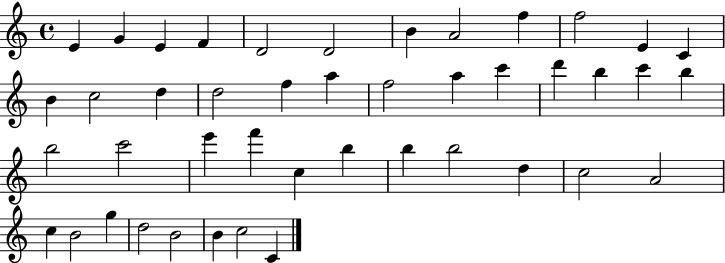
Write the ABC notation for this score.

X:1
T:
M:C
L:1/8
K:C
E2 G2 E2 F2 | D4 D4 | B2 A4 f2 | f4 E2 C2 |
B2 c4 d2 | d4 f2 a2 | f4 a2 c'2 | d'2 b2 c'2 b2 |
b4 c'4 | e'2 f'2 c2 b2 | b2 b4 d2 | c4 A4 |
c2 B4 g2 | d4 B4 | B2 c4 C2 |]